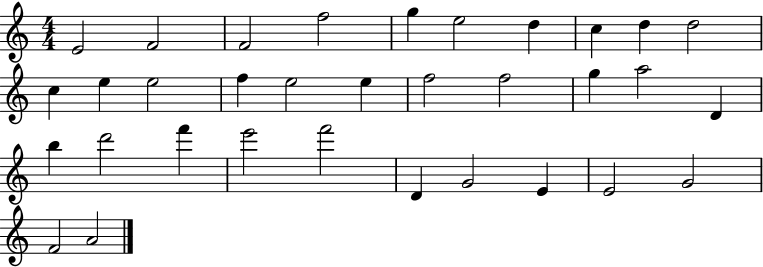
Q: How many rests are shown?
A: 0